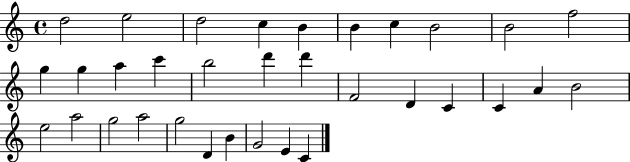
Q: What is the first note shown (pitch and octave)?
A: D5